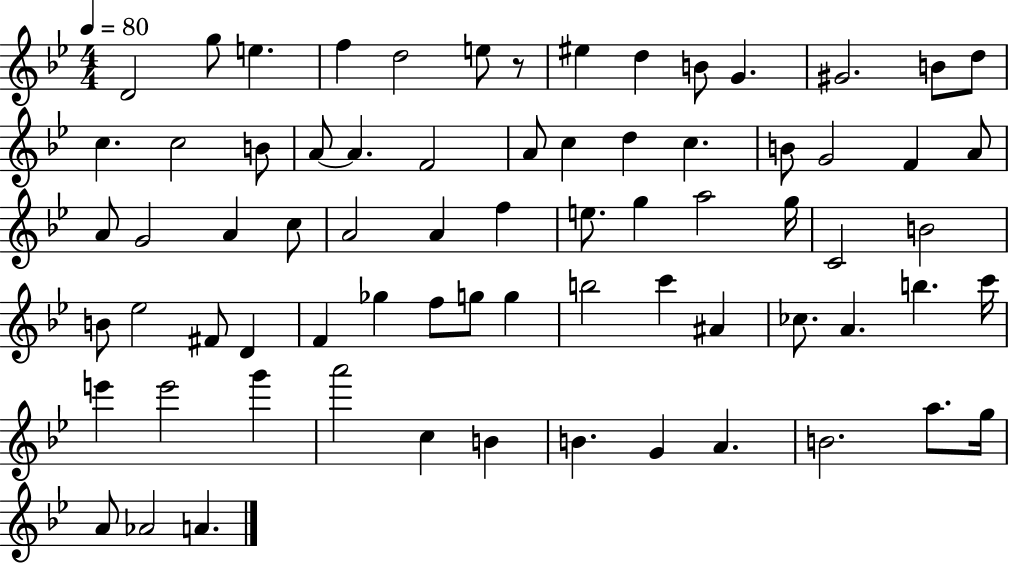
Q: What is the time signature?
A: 4/4